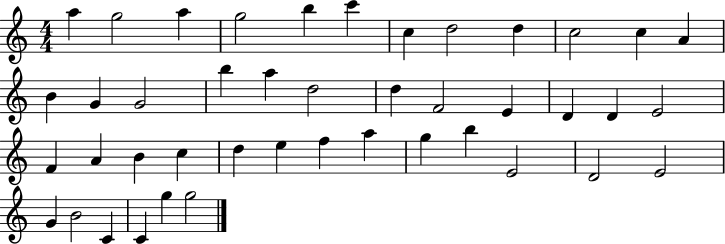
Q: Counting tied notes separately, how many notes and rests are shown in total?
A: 43